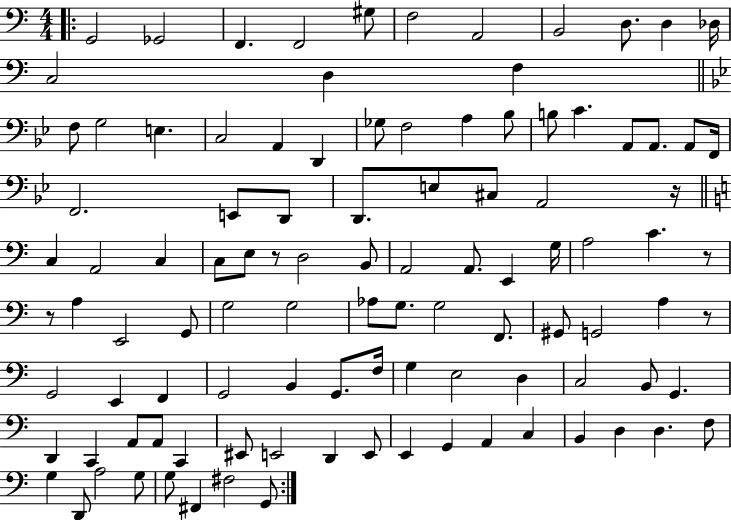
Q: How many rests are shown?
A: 5